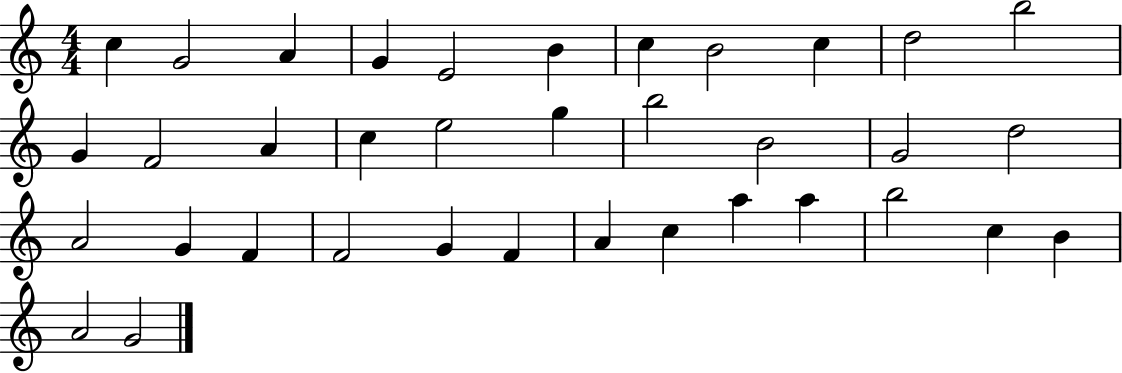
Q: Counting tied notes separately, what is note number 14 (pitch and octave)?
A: A4